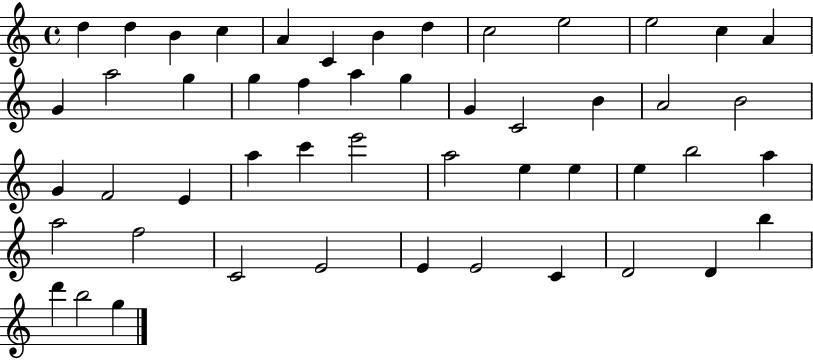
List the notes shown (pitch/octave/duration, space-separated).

D5/q D5/q B4/q C5/q A4/q C4/q B4/q D5/q C5/h E5/h E5/h C5/q A4/q G4/q A5/h G5/q G5/q F5/q A5/q G5/q G4/q C4/h B4/q A4/h B4/h G4/q F4/h E4/q A5/q C6/q E6/h A5/h E5/q E5/q E5/q B5/h A5/q A5/h F5/h C4/h E4/h E4/q E4/h C4/q D4/h D4/q B5/q D6/q B5/h G5/q